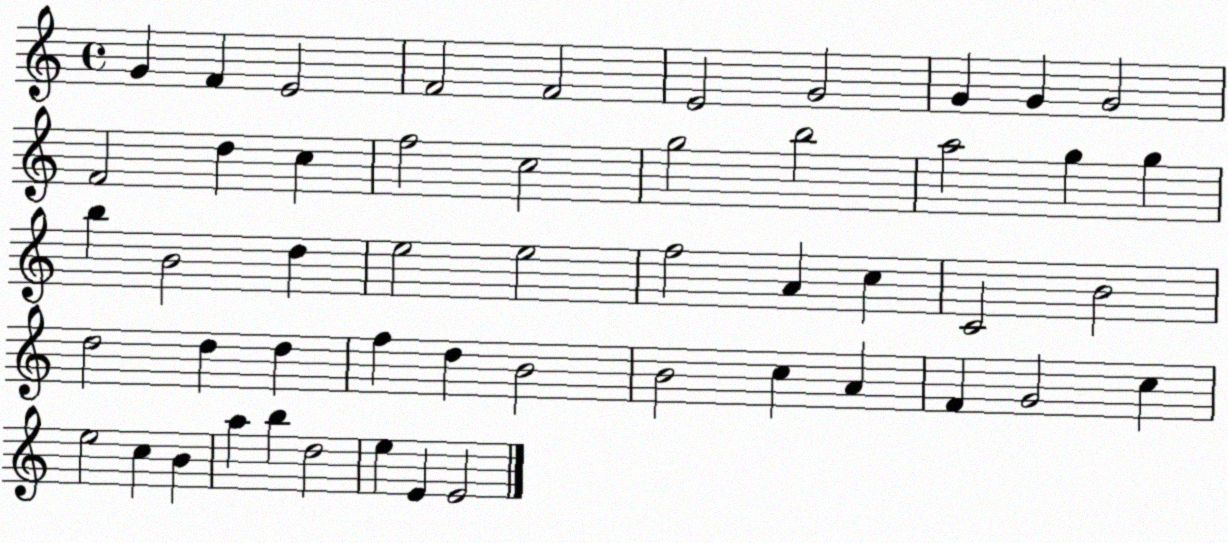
X:1
T:
M:C
L:1/8
K:C
G2 F2 E4 | F4 F4 | E4 G4 | G2 G2 G4 |
F4 d2 c2 | f4 c4 | g4 b4 | a4 g2 g2 |
b2 B4 d2 | e4 e4 | f4 A2 c2 | C4 B4 |
d4 d2 d2 | f2 d2 B4 | B4 c2 A2 | F2 G4 c2 |
e4 c2 B2 | a2 b2 d4 | e2 E2 E4 |]